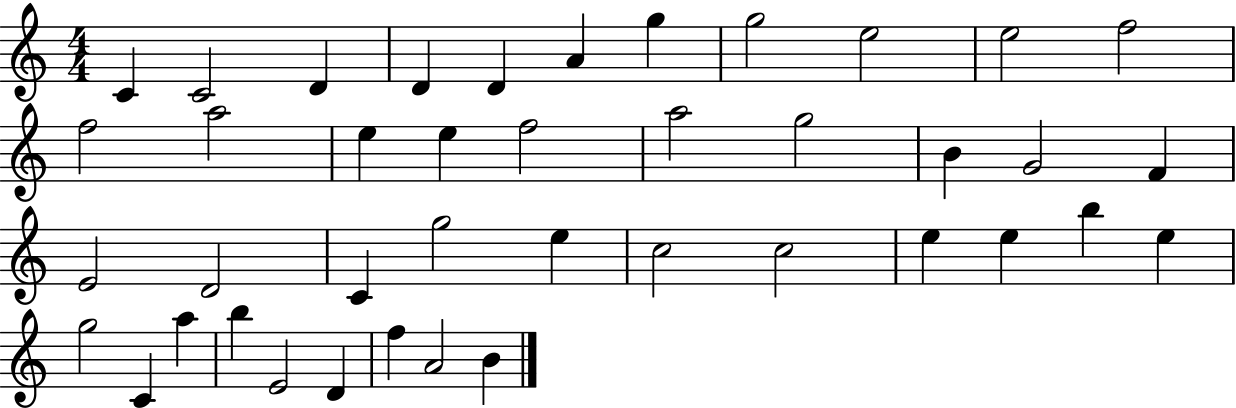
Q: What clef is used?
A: treble